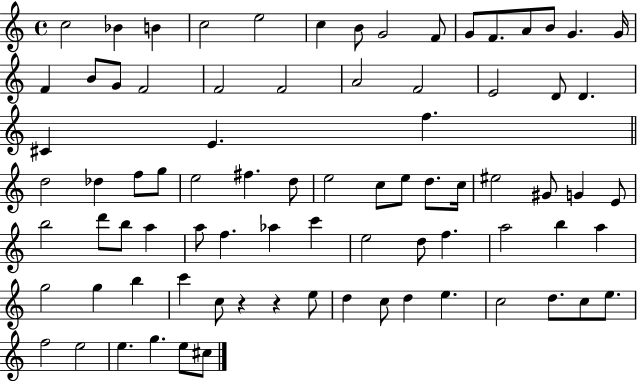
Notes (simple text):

C5/h Bb4/q B4/q C5/h E5/h C5/q B4/e G4/h F4/e G4/e F4/e. A4/e B4/e G4/q. G4/s F4/q B4/e G4/e F4/h F4/h F4/h A4/h F4/h E4/h D4/e D4/q. C#4/q E4/q. F5/q. D5/h Db5/q F5/e G5/e E5/h F#5/q. D5/e E5/h C5/e E5/e D5/e. C5/s E#5/h G#4/e G4/q E4/e B5/h D6/e B5/e A5/q A5/e F5/q. Ab5/q C6/q E5/h D5/e F5/q. A5/h B5/q A5/q G5/h G5/q B5/q C6/q C5/e R/q R/q E5/e D5/q C5/e D5/q E5/q. C5/h D5/e. C5/e E5/e. F5/h E5/h E5/q. G5/q. E5/e C#5/e